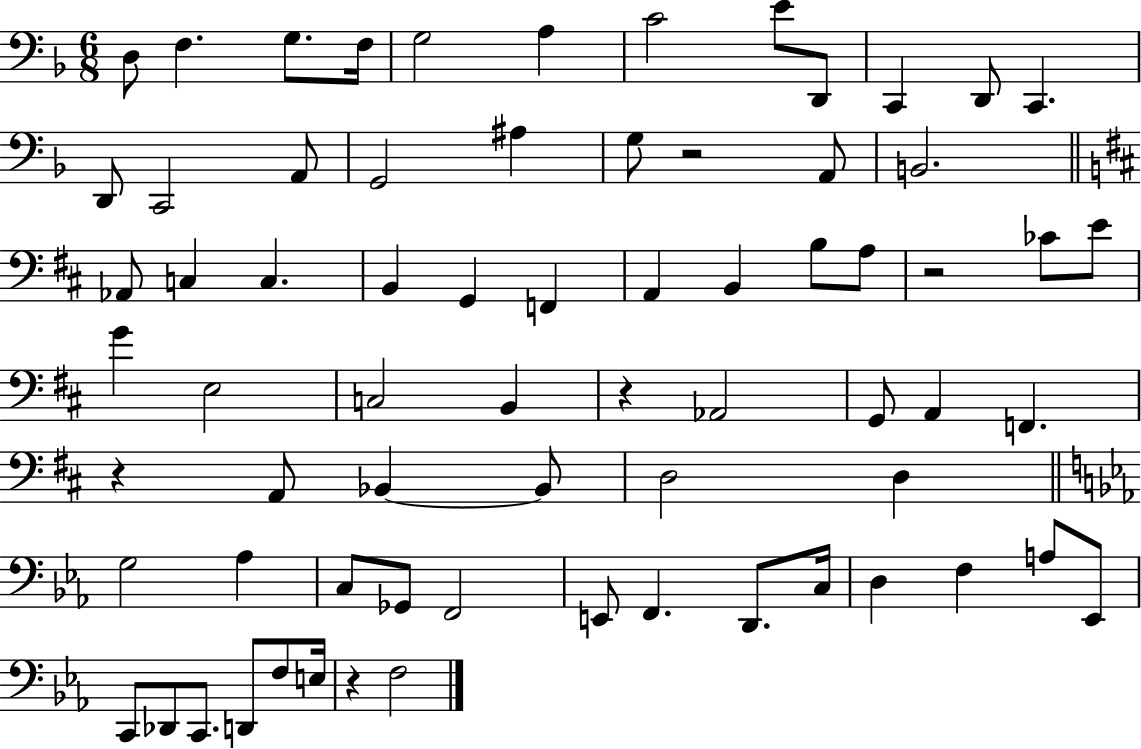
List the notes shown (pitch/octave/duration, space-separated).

D3/e F3/q. G3/e. F3/s G3/h A3/q C4/h E4/e D2/e C2/q D2/e C2/q. D2/e C2/h A2/e G2/h A#3/q G3/e R/h A2/e B2/h. Ab2/e C3/q C3/q. B2/q G2/q F2/q A2/q B2/q B3/e A3/e R/h Cb4/e E4/e G4/q E3/h C3/h B2/q R/q Ab2/h G2/e A2/q F2/q. R/q A2/e Bb2/q Bb2/e D3/h D3/q G3/h Ab3/q C3/e Gb2/e F2/h E2/e F2/q. D2/e. C3/s D3/q F3/q A3/e Eb2/e C2/e Db2/e C2/e. D2/e F3/e E3/s R/q F3/h